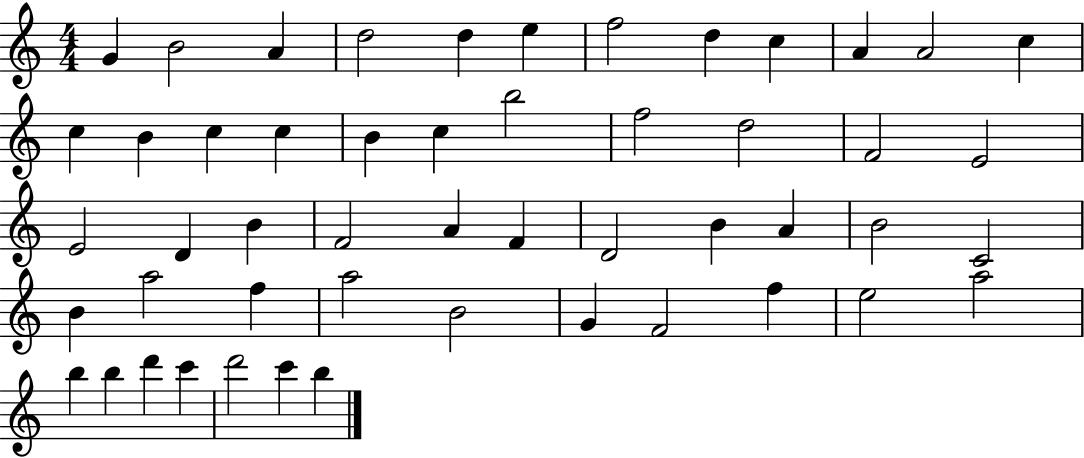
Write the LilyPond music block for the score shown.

{
  \clef treble
  \numericTimeSignature
  \time 4/4
  \key c \major
  g'4 b'2 a'4 | d''2 d''4 e''4 | f''2 d''4 c''4 | a'4 a'2 c''4 | \break c''4 b'4 c''4 c''4 | b'4 c''4 b''2 | f''2 d''2 | f'2 e'2 | \break e'2 d'4 b'4 | f'2 a'4 f'4 | d'2 b'4 a'4 | b'2 c'2 | \break b'4 a''2 f''4 | a''2 b'2 | g'4 f'2 f''4 | e''2 a''2 | \break b''4 b''4 d'''4 c'''4 | d'''2 c'''4 b''4 | \bar "|."
}